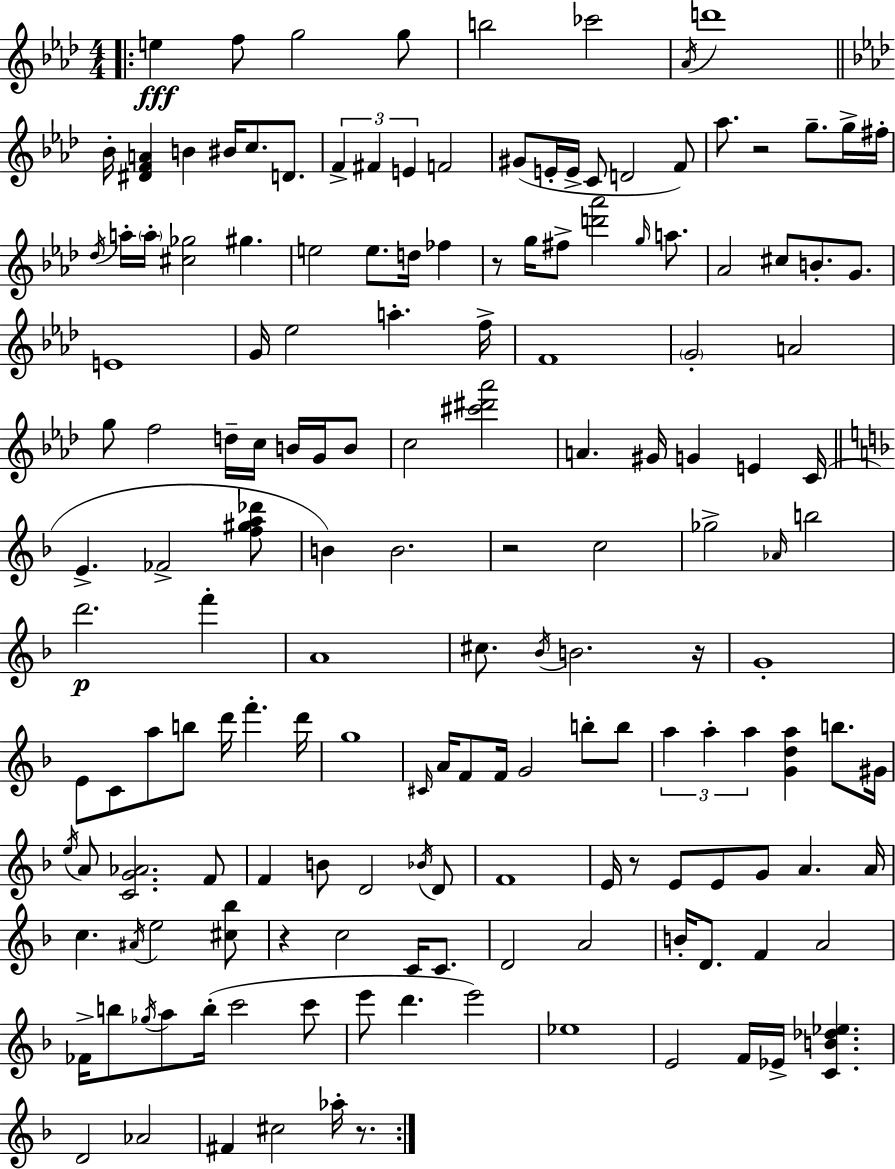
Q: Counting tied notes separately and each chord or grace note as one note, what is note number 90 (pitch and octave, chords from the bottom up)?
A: F6